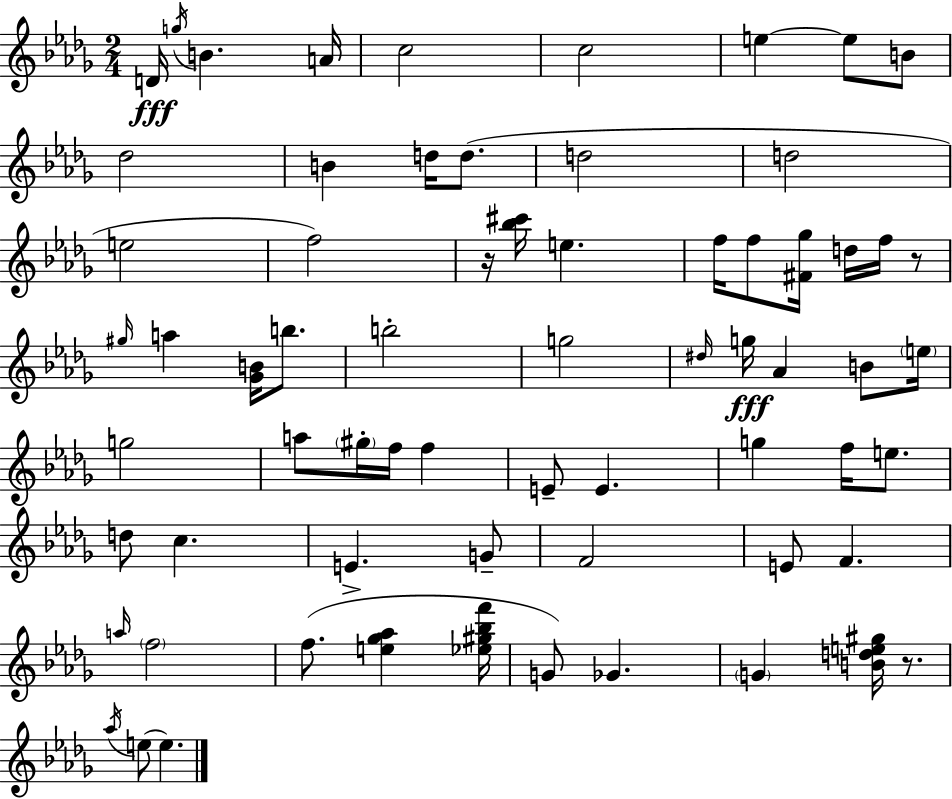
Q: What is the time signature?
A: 2/4